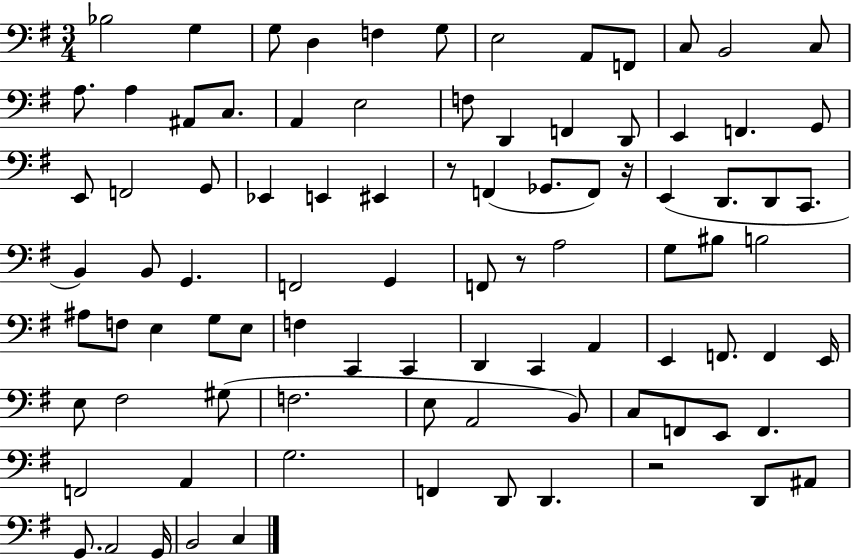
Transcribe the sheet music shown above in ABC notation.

X:1
T:
M:3/4
L:1/8
K:G clef=bass
_B,4 G,2 | G, D,2 =F,2 G, | E,4 A,, =F,, | C, B,,4 C, |
A,3/2 A,2 ^A,, C,3/2 | A,,2 E,4 | =F, D,,2 =F,,2 D,, | E,,2 =F,,3 G,, |
E,, =F,,4 G,, | _E,,2 =E,,2 ^E,,2 | z (=F,,2 _G,,3/2 =F,,) z/2 | (E,,2 D,,3/2 D,, C,,3/2 |
B,,2) B,, G,,3 | =F,,4 G,,2 | =F,, z A,4 | G, ^B, =B,4 |
^A, =F, E,2 G, E, | =F,2 C,,2 C,,2 | D,,2 C,,2 A,,2 | E,,2 =F,,3/2 =F,,2 E,,/2 |
E, F,4 (^G, | =F,6 | E, A,,4 B,,) | C, =F,, E,, =F,,3 |
=F,,4 A,,2 | G,6 | =F,,2 D,, D,,3 | z4 D,, ^A,, |
G,,3/2 A,,4 G,,/2 | B,,4 C,2 |]